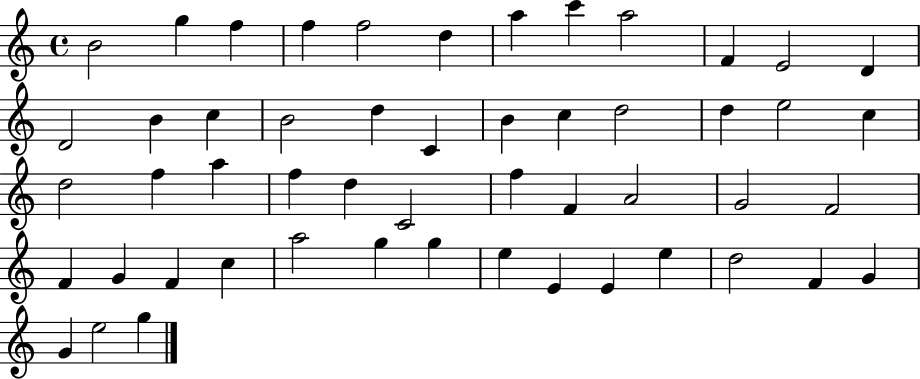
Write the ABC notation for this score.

X:1
T:
M:C
L:1/8
K:C
B4 g2 f2 | f2 f4 d2 | a2 c'2 a4 | F2 E4 D2 |
D4 B2 c2 | B4 d2 C2 | B2 c2 d4 | d2 e4 c2 |
d4 f2 a2 | f2 d2 C4 | f2 F2 A4 | G4 F4 |
F2 G2 F2 c2 | a4 g2 g2 | e2 E2 E2 e2 | d4 F2 G2 |
G2 e4 g2 |]